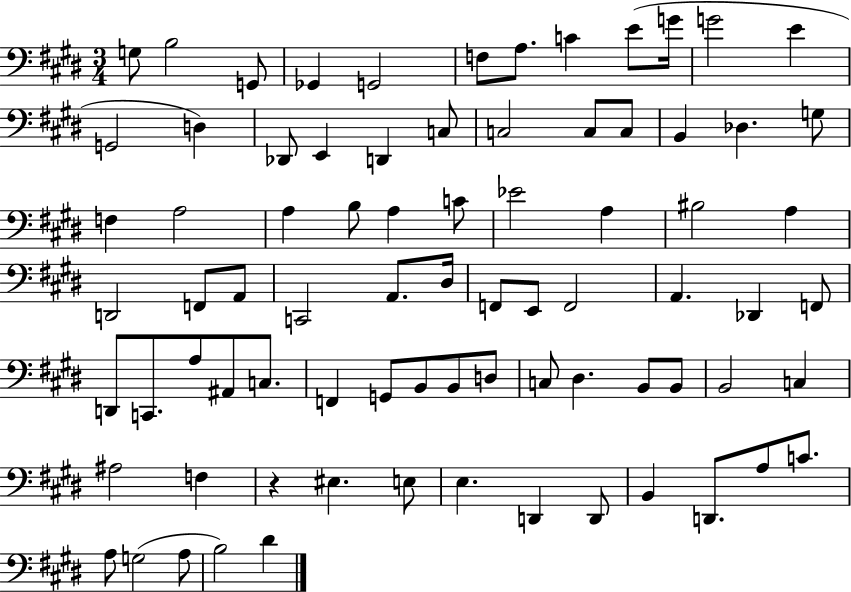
G3/e B3/h G2/e Gb2/q G2/h F3/e A3/e. C4/q E4/e G4/s G4/h E4/q G2/h D3/q Db2/e E2/q D2/q C3/e C3/h C3/e C3/e B2/q Db3/q. G3/e F3/q A3/h A3/q B3/e A3/q C4/e Eb4/h A3/q B#3/h A3/q D2/h F2/e A2/e C2/h A2/e. D#3/s F2/e E2/e F2/h A2/q. Db2/q F2/e D2/e C2/e. A3/e A#2/e C3/e. F2/q G2/e B2/e B2/e D3/e C3/e D#3/q. B2/e B2/e B2/h C3/q A#3/h F3/q R/q E#3/q. E3/e E3/q. D2/q D2/e B2/q D2/e. A3/e C4/e. A3/e G3/h A3/e B3/h D#4/q